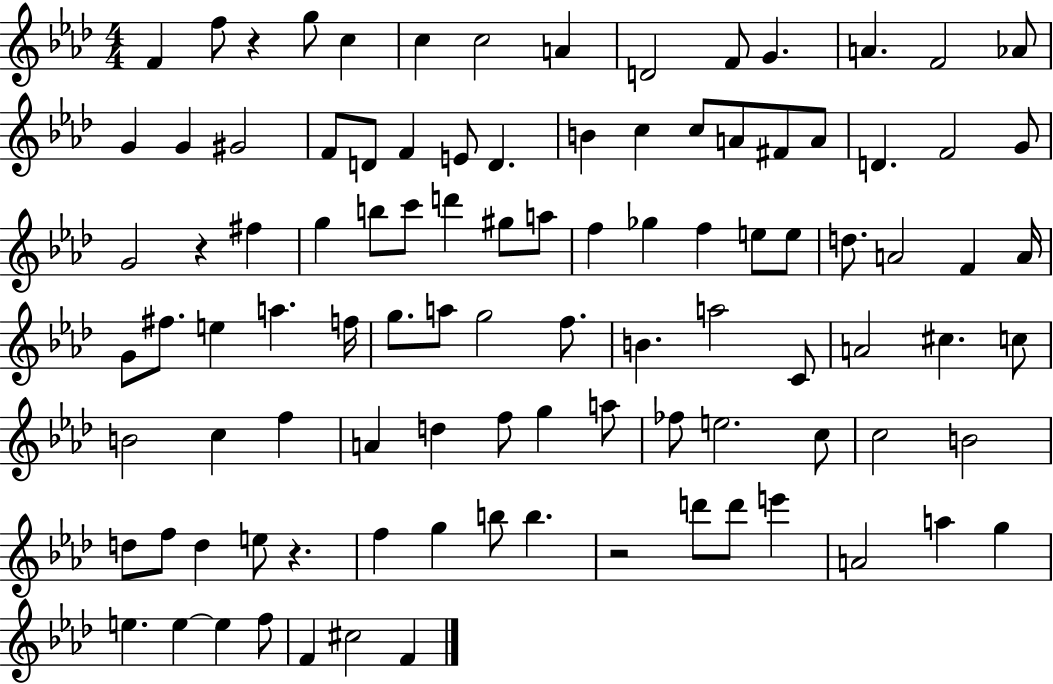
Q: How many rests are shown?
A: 4